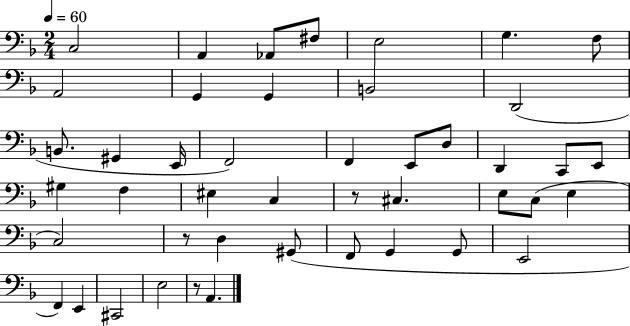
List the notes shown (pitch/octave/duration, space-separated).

C3/h A2/q Ab2/e F#3/e E3/h G3/q. F3/e A2/h G2/q G2/q B2/h D2/h B2/e. G#2/q E2/s F2/h F2/q E2/e D3/e D2/q C2/e E2/e G#3/q F3/q E#3/q C3/q R/e C#3/q. E3/e C3/e E3/q C3/h R/e D3/q G#2/e F2/e G2/q G2/e E2/h F2/q E2/q C#2/h E3/h R/e A2/q.